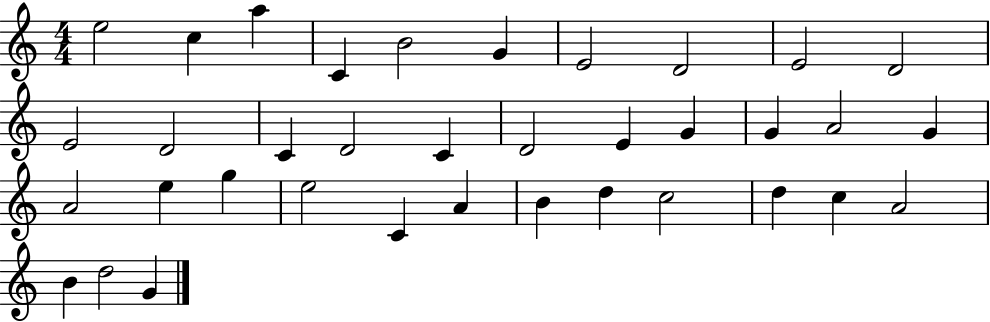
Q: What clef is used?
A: treble